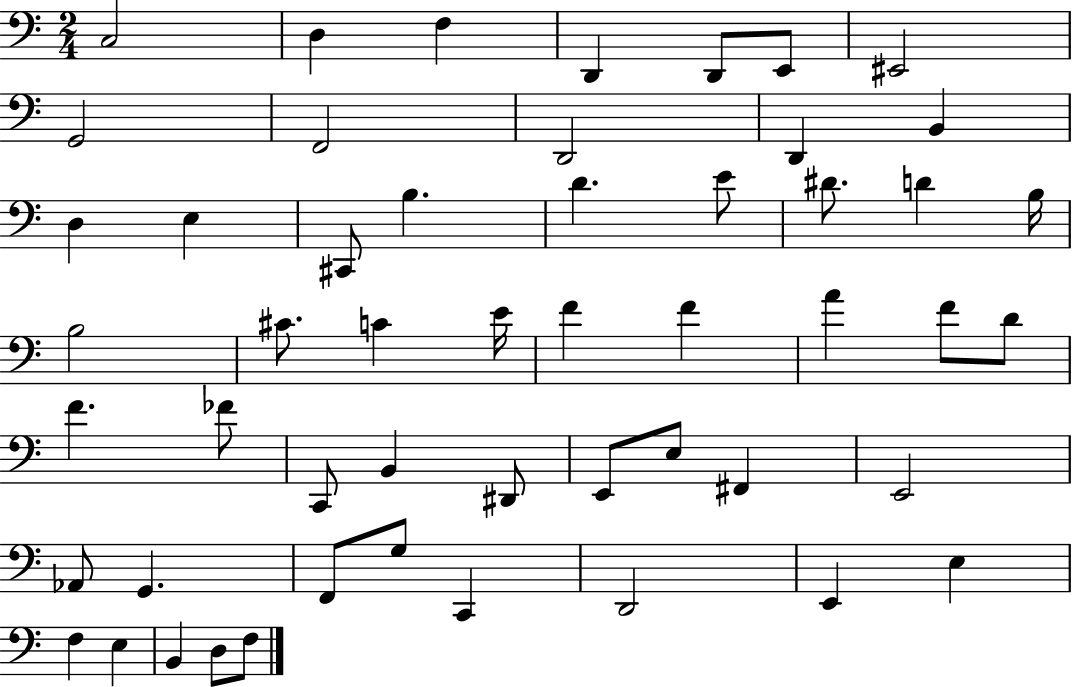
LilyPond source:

{
  \clef bass
  \numericTimeSignature
  \time 2/4
  \key c \major
  c2 | d4 f4 | d,4 d,8 e,8 | eis,2 | \break g,2 | f,2 | d,2 | d,4 b,4 | \break d4 e4 | cis,8 b4. | d'4. e'8 | dis'8. d'4 b16 | \break b2 | cis'8. c'4 e'16 | f'4 f'4 | a'4 f'8 d'8 | \break f'4. fes'8 | c,8 b,4 dis,8 | e,8 e8 fis,4 | e,2 | \break aes,8 g,4. | f,8 g8 c,4 | d,2 | e,4 e4 | \break f4 e4 | b,4 d8 f8 | \bar "|."
}